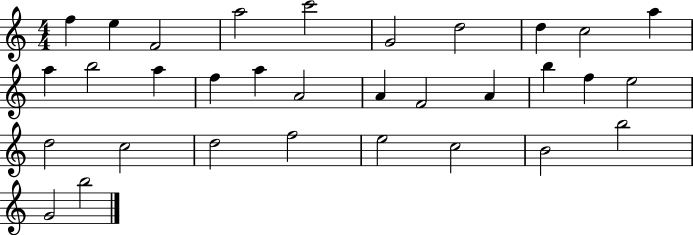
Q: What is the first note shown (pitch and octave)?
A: F5